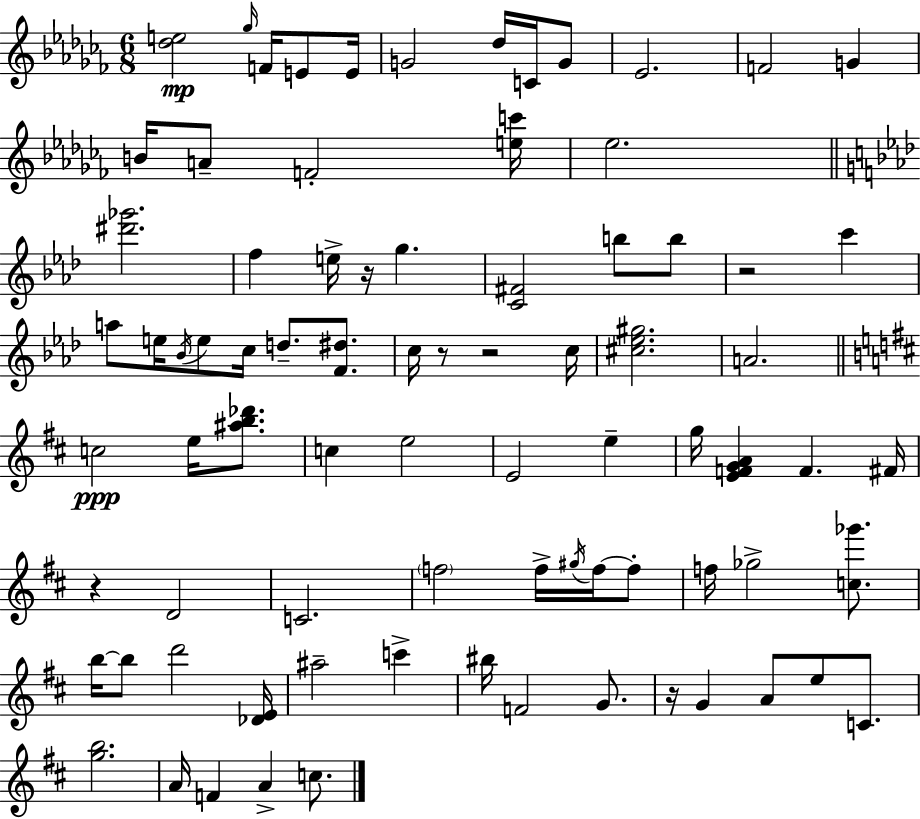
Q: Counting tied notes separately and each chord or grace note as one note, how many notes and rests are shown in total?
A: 81